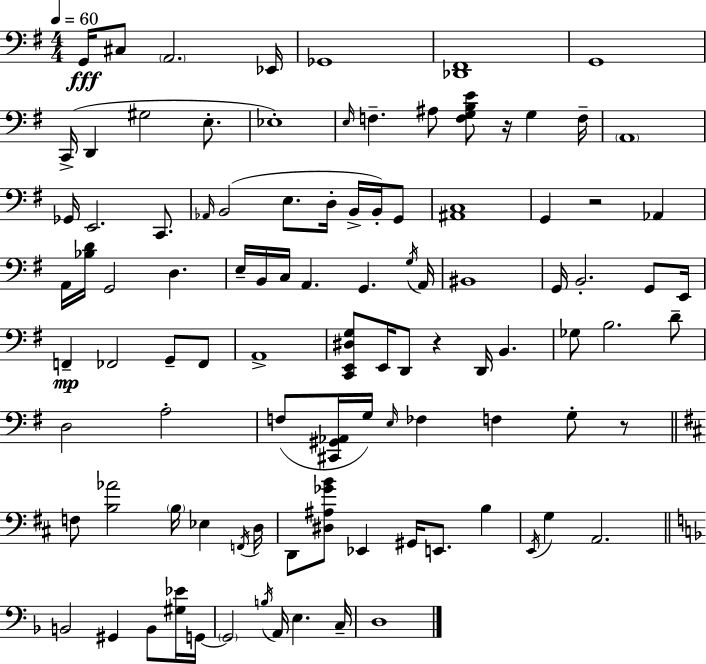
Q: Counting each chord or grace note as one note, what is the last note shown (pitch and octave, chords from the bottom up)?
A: D3